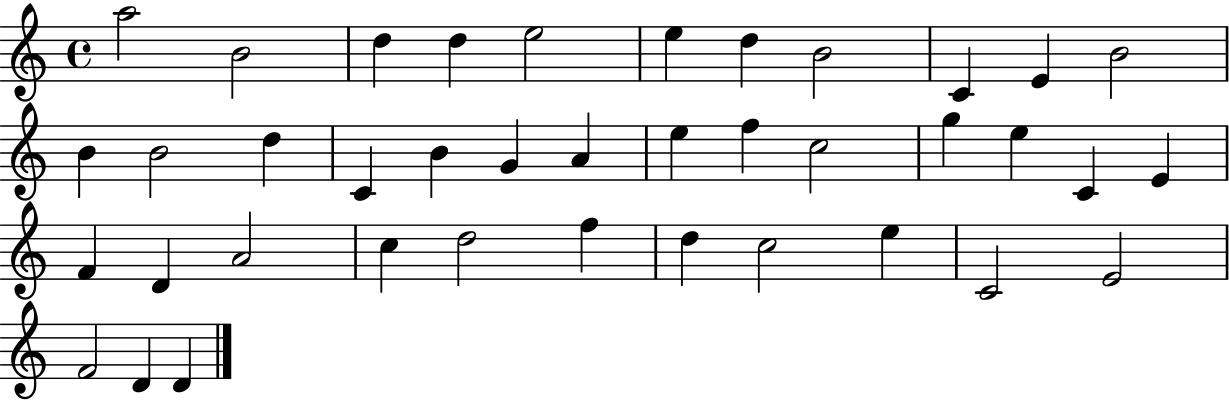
{
  \clef treble
  \time 4/4
  \defaultTimeSignature
  \key c \major
  a''2 b'2 | d''4 d''4 e''2 | e''4 d''4 b'2 | c'4 e'4 b'2 | \break b'4 b'2 d''4 | c'4 b'4 g'4 a'4 | e''4 f''4 c''2 | g''4 e''4 c'4 e'4 | \break f'4 d'4 a'2 | c''4 d''2 f''4 | d''4 c''2 e''4 | c'2 e'2 | \break f'2 d'4 d'4 | \bar "|."
}